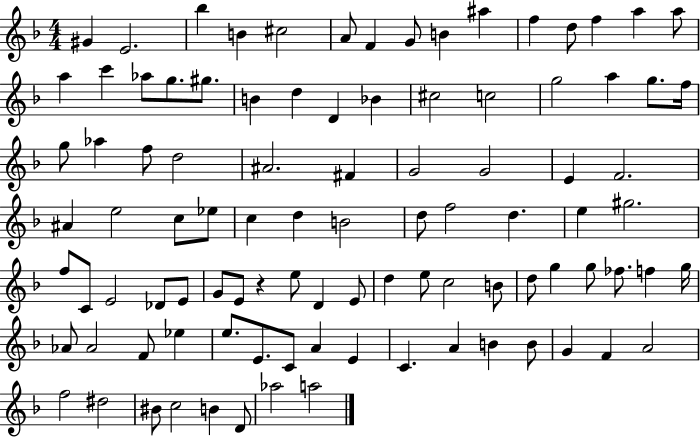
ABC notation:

X:1
T:
M:4/4
L:1/8
K:F
^G2 E6 | b2 =B2 ^c4 | A F2 G =B2 ^a2 | f2 d f2 a2 a |
a2 c'2 _a g3/2 ^g3/2 | =B2 d2 D2 _B2 | ^c4 =c4 | g4 a2 g3/2 f/2 |
g _a2 f d4 | ^A6 ^F2 | G4 G4 | E2 F6 |
^A2 e4 c _e | c2 d2 =B4 | d f4 d3 | e2 ^g6 |
f C E4 _D E | G E z2 e D2 E | d2 e c4 =B | d g2 g _f3/2 =f2 g/2 |
_A _A4 F _e2 | e3/2 E3/2 C A2 E2 | C3 A2 =B2 =B | G2 F2 A4 |
f4 ^d4 | ^B c4 =B2 D | _a4 =a4 |]